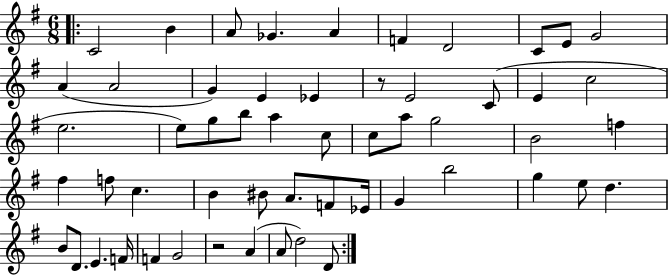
C4/h B4/q A4/e Gb4/q. A4/q F4/q D4/h C4/e E4/e G4/h A4/q A4/h G4/q E4/q Eb4/q R/e E4/h C4/e E4/q C5/h E5/h. E5/e G5/e B5/e A5/q C5/e C5/e A5/e G5/h B4/h F5/q F#5/q F5/e C5/q. B4/q B#4/e A4/e. F4/e Eb4/s G4/q B5/h G5/q E5/e D5/q. B4/e D4/e. E4/q. F4/s F4/q G4/h R/h A4/q A4/e D5/h D4/e